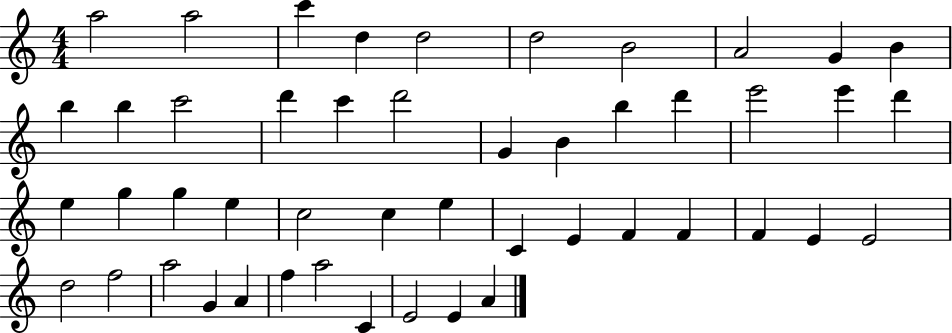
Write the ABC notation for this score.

X:1
T:
M:4/4
L:1/8
K:C
a4 a4 | c'2 d2 d4 | d4 B4 | A4 G2 B2 |
b2 b2 c'4 | d'2 c'2 d'4 | G2 B2 b2 d'2 | e'4 e'2 d'2 |
e2 g2 g2 e2 | c4 c2 e2 | C2 E2 F2 F2 | F2 E2 E4 |
d4 f4 | a4 G2 A2 | f2 a4 C2 | E4 E2 A2 |]